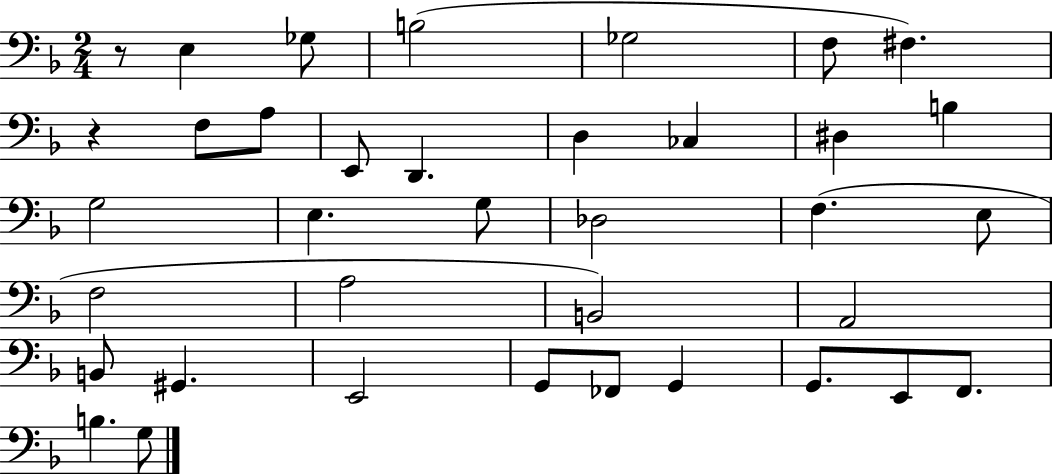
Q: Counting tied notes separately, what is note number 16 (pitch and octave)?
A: E3